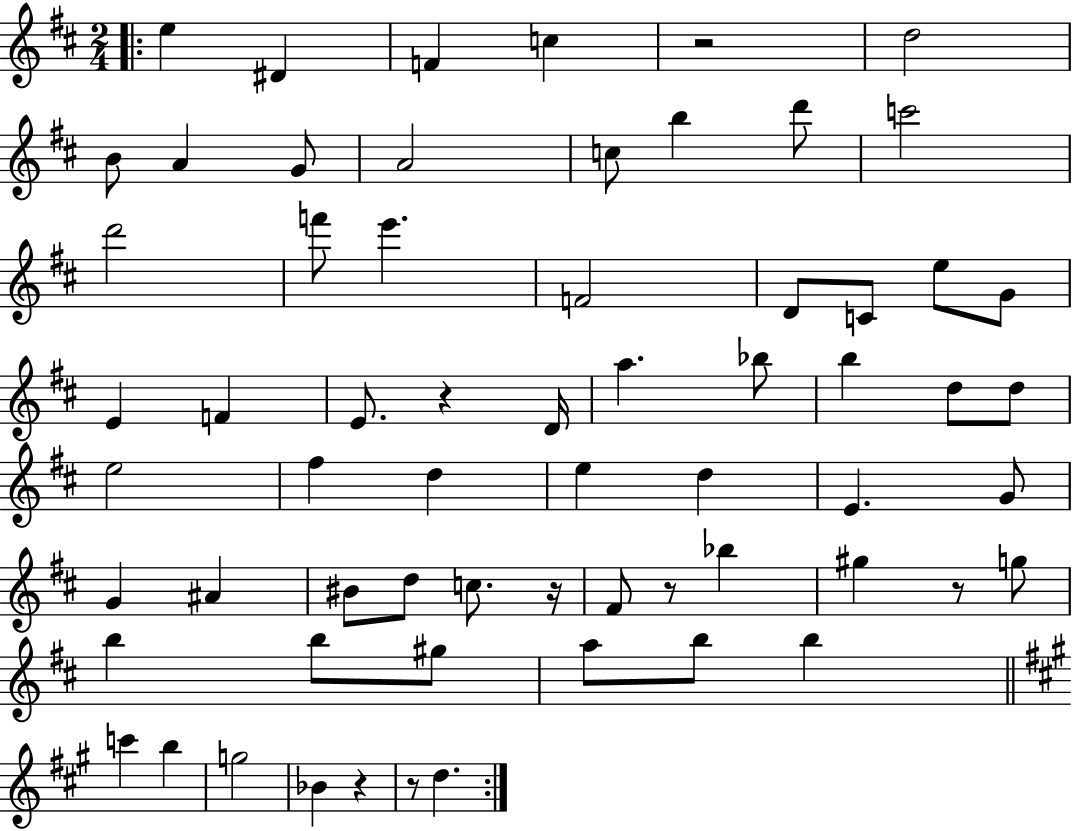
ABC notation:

X:1
T:
M:2/4
L:1/8
K:D
|: e2 ^D2 | =F2 =c2 | z4 | d4 |
B A2 G | A4 | =c b2 d' | =c'4 |
d'4 | =f' e'3 | =F4 | D =C e G |
E2 =F2 | E3/2 z2 D/2 | a3 _b | b2 d d |
e4 | f2 d2 | e2 d2 | E3 G |
G2 ^A2 | ^B d =c3/2 z/2 | F z _b2 | ^g2 z =g |
b2 b ^g | a b b2 ||
K:A
=c'2 b2 | =g4 | _B2 z2 | z d3 :|